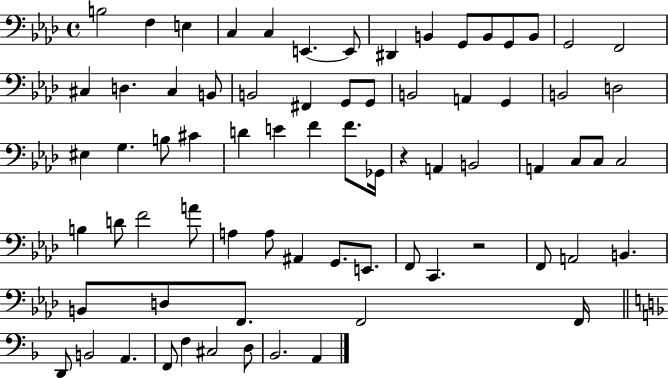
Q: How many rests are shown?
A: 2